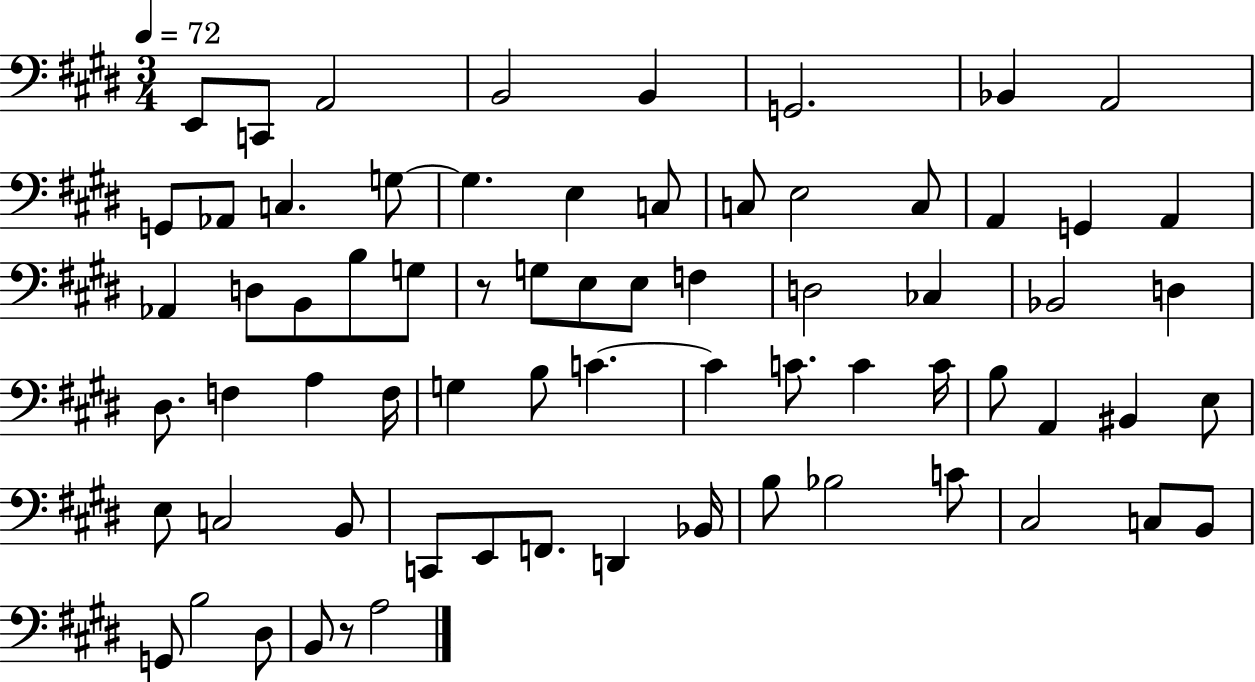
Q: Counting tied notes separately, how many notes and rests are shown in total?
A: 70